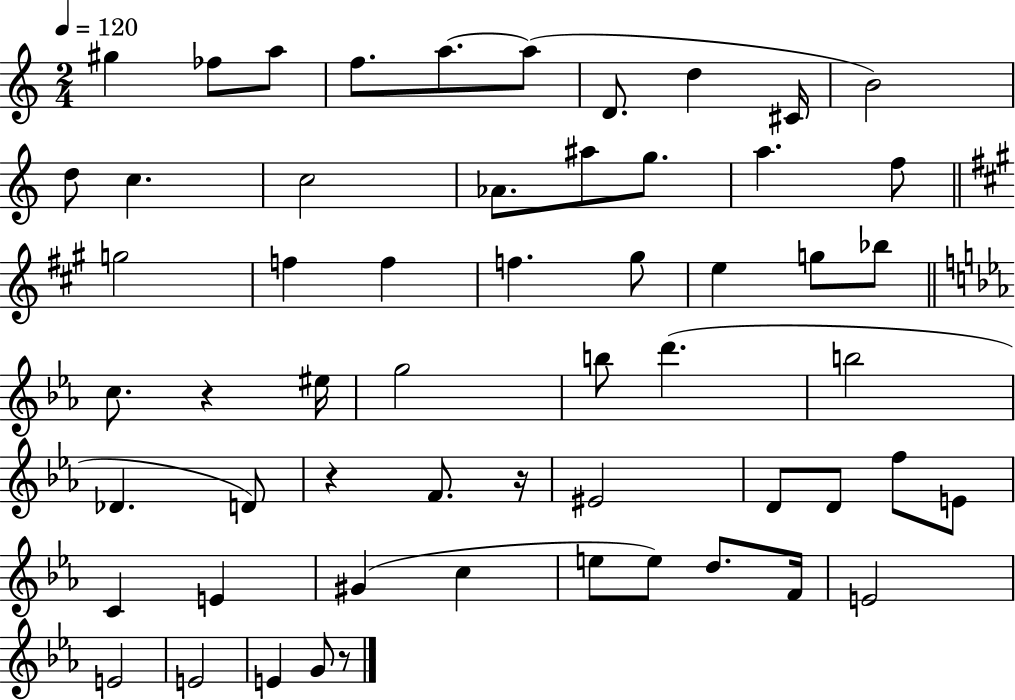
X:1
T:
M:2/4
L:1/8
Q:1/4=120
K:C
^g2 _f a | f3/2 a3/2- (a | D3/2 d2 ^C/2 | B4) |
d c3 | c4 | _A3/2 ^a g3/2 | a3 f ||
K:A
=g4 | =f2 =f2 | =f3 g | e2 =g _b ||
K:Eb
c3/2 z2 ^e/2 | g4 | =b (d'3 | =b4 |
_D3 =D) | z2 F3/2 z/2 | ^E4 | D D f =E |
C2 =E2 | (^G2 c2 | =e =e) d3/2 F/2 | =E4 |
=E4 | =E4 | =E2 G z |]